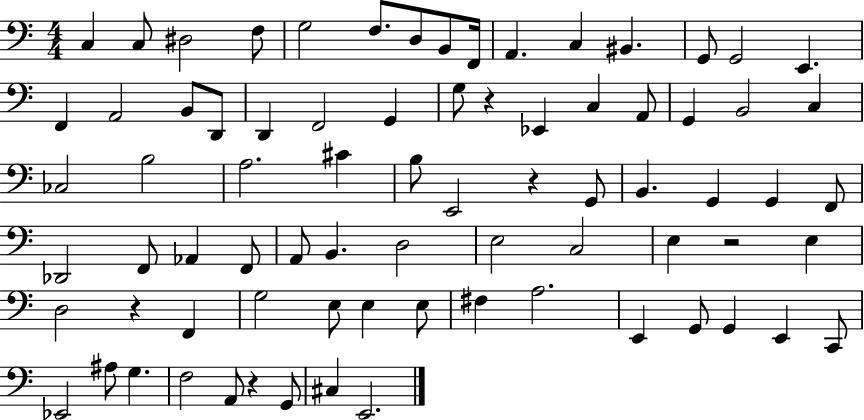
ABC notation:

X:1
T:
M:4/4
L:1/8
K:C clef=bass
C,2 C, ^D,4 F, | G,4 F,3/2 D, B,, F,,/2 | A,,3 C,2 ^B,,3 | G,, G,,4 E,,3 |
F,,2 A,,4 B,, D,, | D,,2 F,,4 G,,2 | G, z2 _E,,2 C,2 A,, | G,,2 B,,4 C,2 |
_C,4 B,4 | A,6 ^C2 | B, E,,4 z2 G,, | B,,3 G,,2 G,,2 F,, |
_D,,4 F,, _A,,2 F,, | A,, B,,3 D,4 | E,4 C,4 | E,2 z4 E,2 |
D,4 z2 F,,2 | G,4 E, E,2 E, | ^F,2 A,6 | E,,2 G,, G,,2 E,,2 C,, |
_E,,4 ^A, G,3 | F,4 A,, z2 G,, | ^C,2 E,,6 |]